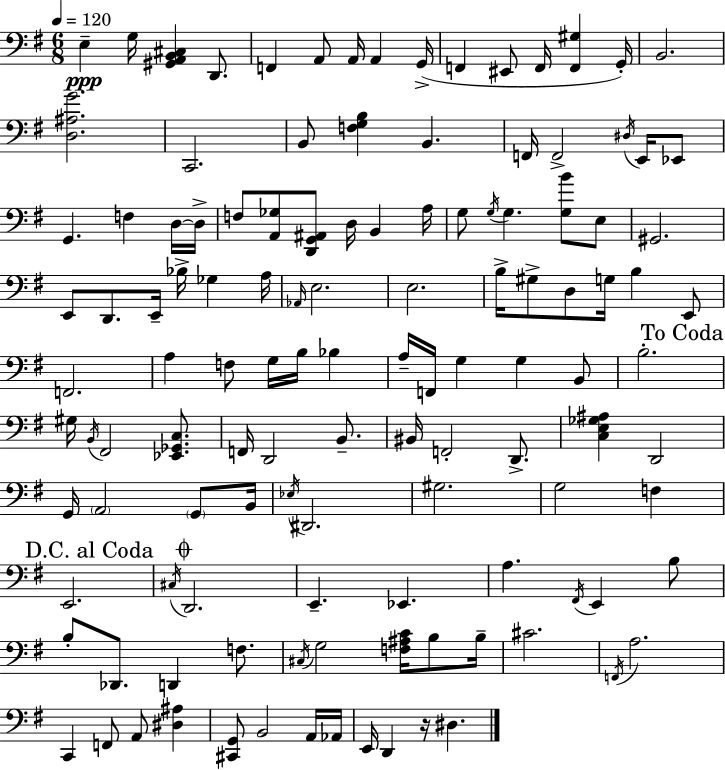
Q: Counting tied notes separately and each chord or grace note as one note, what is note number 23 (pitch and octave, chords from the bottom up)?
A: D#3